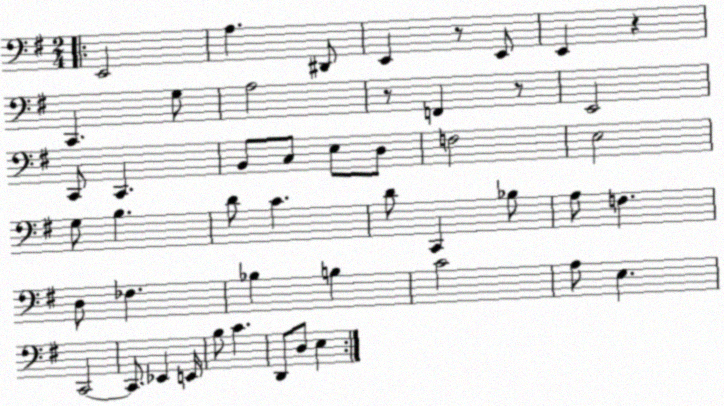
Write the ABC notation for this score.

X:1
T:
M:2/4
L:1/8
K:G clef=bass
|: E,,4 | A,3 ^D,, | E,,2 z E,, | E,,2 z2 |
C,,3 G, | A,4 | z =F,,2 z | E,,4 |
C,, C,,3 | B,, C, E, D, | =F,4 | E,4 |
G, B,3 | D C3 | D C,,2 _B, | A, =F,3 |
D, _F,3 | _B,2 =B,2 | C4 | A, E,3 |
C,,4- | C,,3/2 _E,,2 =E,,/2 | B, C3 | D,, D, E,2 :|